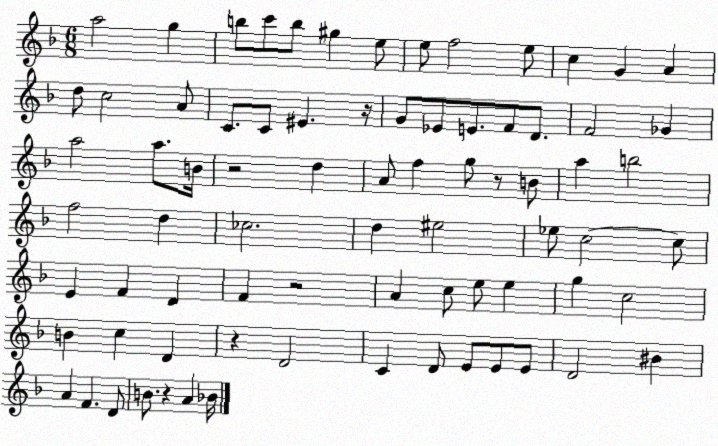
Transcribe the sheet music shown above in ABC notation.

X:1
T:
M:6/8
L:1/8
K:F
a4 g2 | =b c' =b ^g2 e | e f4 e | c2 G2 A2 |
d c4 A | C3/2 C ^E3 z/2 | G _E =E3/2 F D3/2 | F4 _G2 |
a4 a3/2 =B/2 | z4 d2 | A f2 g z =B | a2 =b4 |
f4 d2 | _c6 | d2 ^e4 | _e c4- c |
E2 F2 D2 | F2 z4 | A2 c e e2 | g2 c4 |
=B2 c2 D2 | z2 D4 | C2 D E E E | D4 ^B2 |
A2 F3 D | =B3/2 z2 A2 _B/2 |]